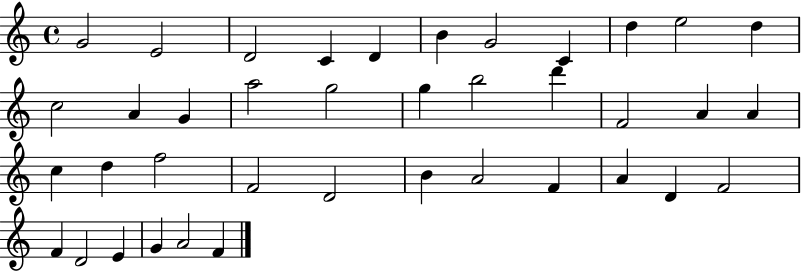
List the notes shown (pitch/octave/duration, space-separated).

G4/h E4/h D4/h C4/q D4/q B4/q G4/h C4/q D5/q E5/h D5/q C5/h A4/q G4/q A5/h G5/h G5/q B5/h D6/q F4/h A4/q A4/q C5/q D5/q F5/h F4/h D4/h B4/q A4/h F4/q A4/q D4/q F4/h F4/q D4/h E4/q G4/q A4/h F4/q